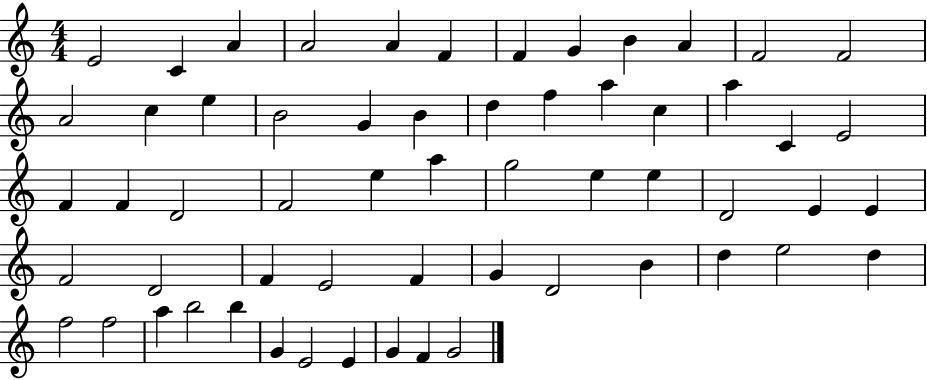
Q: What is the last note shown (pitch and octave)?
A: G4